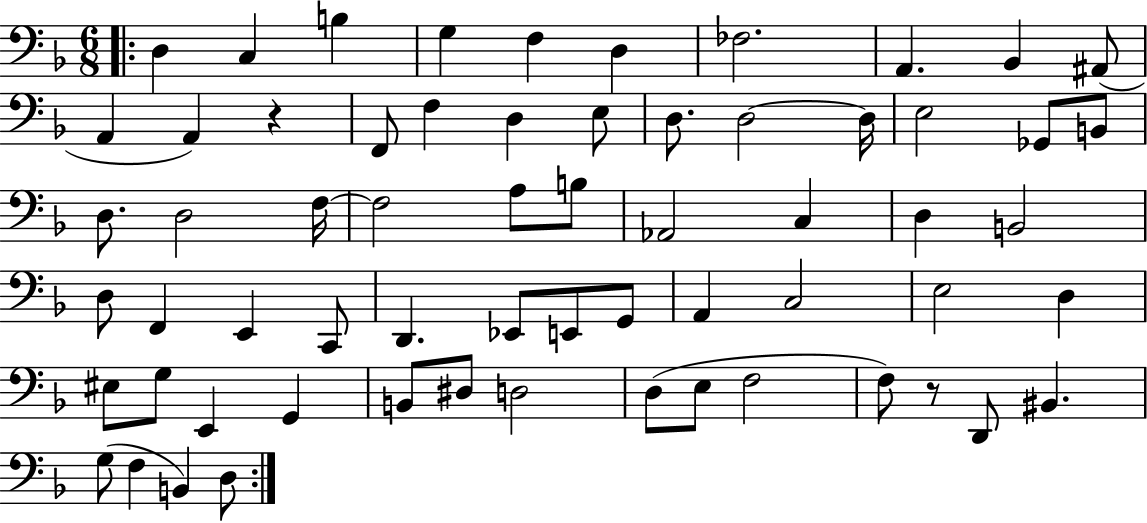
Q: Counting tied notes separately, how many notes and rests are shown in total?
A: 63